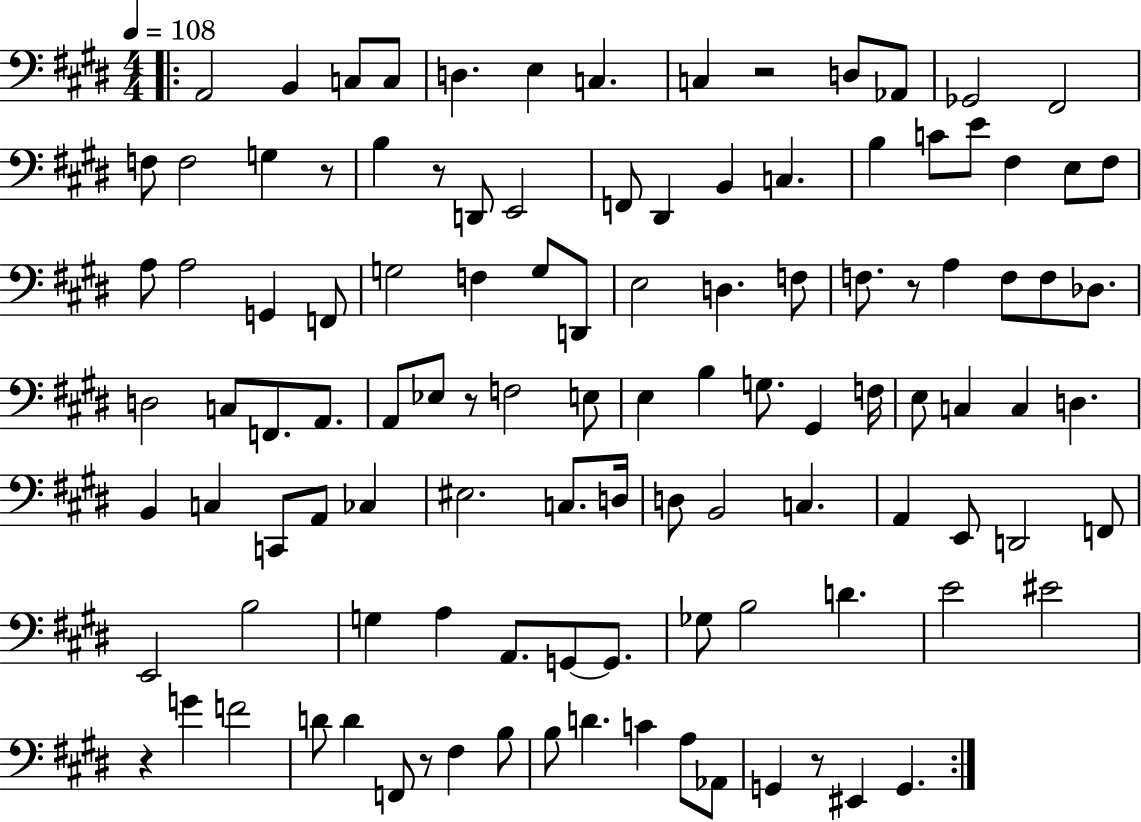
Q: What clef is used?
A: bass